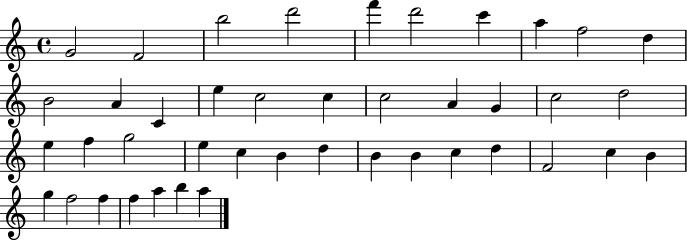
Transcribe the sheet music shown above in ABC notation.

X:1
T:
M:C
L:1/8
K:C
G4 F4 | b4 d'4 | f'2 d'4 c'2 | a2 f4 d2 |
B4 A2 C2 | e2 c4 c2 | c4 A2 G2 | c4 d4 |
e2 f2 g4 | e2 c2 B2 d2 | B2 B2 c2 d2 | F4 c2 B2 |
g2 f4 f2 | f2 a2 b2 a2 |]